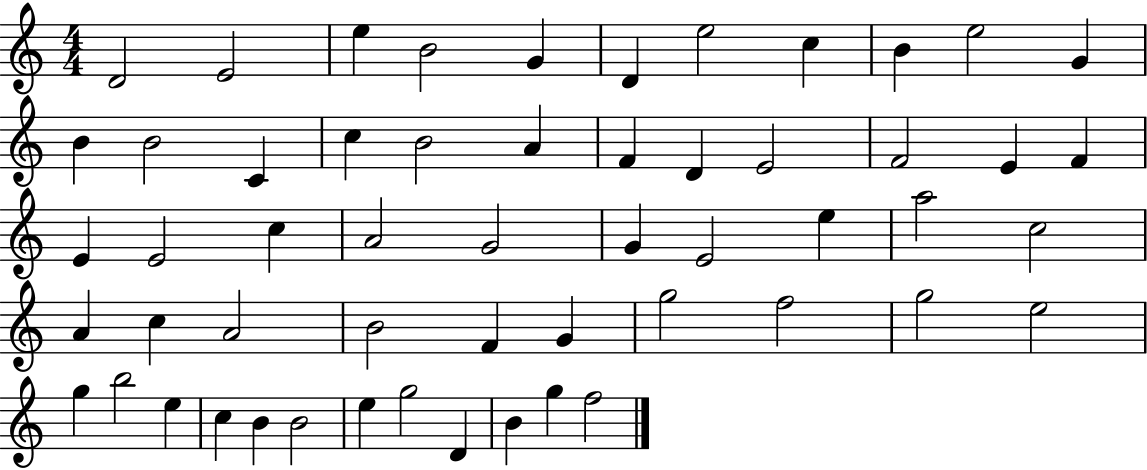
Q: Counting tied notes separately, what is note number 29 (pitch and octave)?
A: G4